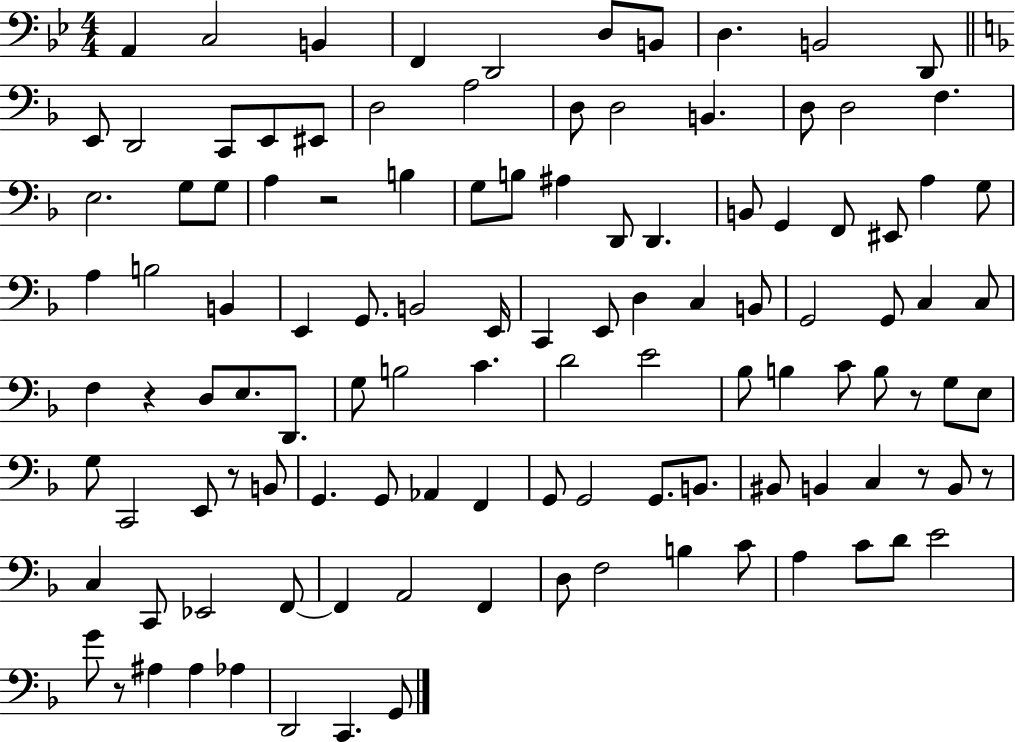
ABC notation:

X:1
T:
M:4/4
L:1/8
K:Bb clef=bass
A,,2 C,4 =B,,2 | F,,2 D,,4 D, =B,, | D,3 =B,,4 D,, ||
K:F clef=bass
E,, D,,4 C,, E,, ^E,, | D,4 A,4 | D, D,4 =B,,3 | D, D,4 F,3 |
E,6 G, G, | A,2 z4 =B,2 | G, =B, ^A,2 D,, D,,3 | =B,, G,,2 F,, ^E,, A,2 G, |
A,2 =B,4 =B,,2 | E,,2 G,,3/2 =B,,4 E,,/2 | C,,2 E,, D,2 C,2 =B,, | G,,4 G,, C,2 C, |
F,2 z2 D, E,3/2 D,,3/2 | G, =B,4 C3 | D4 E4 | B, =B,2 C =B, z G, E, |
G, C,,4 E,, z =B,, | G,,3 G,, _A,,2 F,,2 | G,, G,,4 G,,3/2 =B,,3/2 | ^B,, =B,,2 C,2 z =B,, z |
C,2 C,, _E,,4 F,,- | F,,2 A,,4 F,,2 | D, F,4 =B,2 C | A,2 C D E4 |
G z ^A,2 ^A,2 _A,2 | D,,4 C,,3 G,, |]